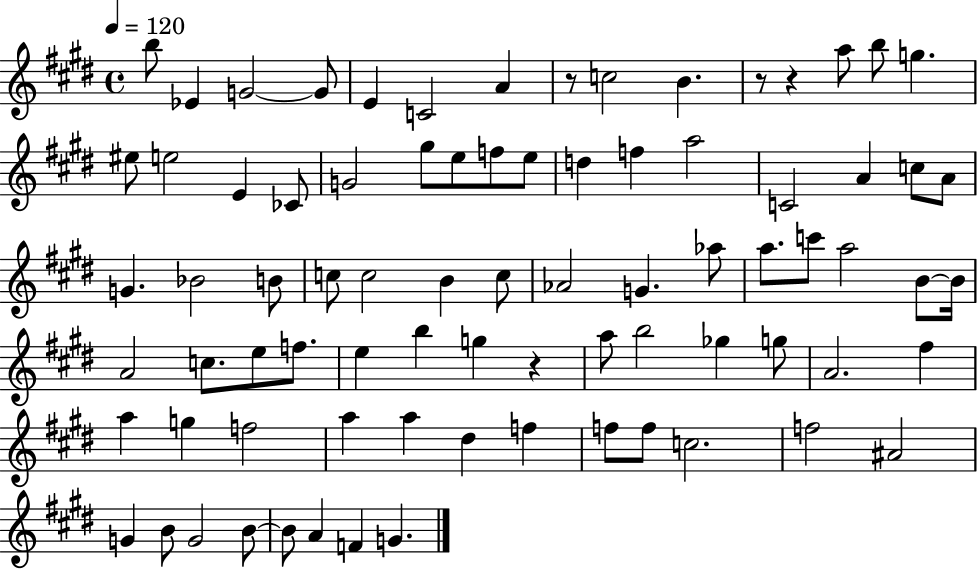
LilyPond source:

{
  \clef treble
  \time 4/4
  \defaultTimeSignature
  \key e \major
  \tempo 4 = 120
  b''8 ees'4 g'2~ g'8 | e'4 c'2 a'4 | r8 c''2 b'4. | r8 r4 a''8 b''8 g''4. | \break eis''8 e''2 e'4 ces'8 | g'2 gis''8 e''8 f''8 e''8 | d''4 f''4 a''2 | c'2 a'4 c''8 a'8 | \break g'4. bes'2 b'8 | c''8 c''2 b'4 c''8 | aes'2 g'4. aes''8 | a''8. c'''8 a''2 b'8~ b'16 | \break a'2 c''8. e''8 f''8. | e''4 b''4 g''4 r4 | a''8 b''2 ges''4 g''8 | a'2. fis''4 | \break a''4 g''4 f''2 | a''4 a''4 dis''4 f''4 | f''8 f''8 c''2. | f''2 ais'2 | \break g'4 b'8 g'2 b'8~ | b'8 a'4 f'4 g'4. | \bar "|."
}